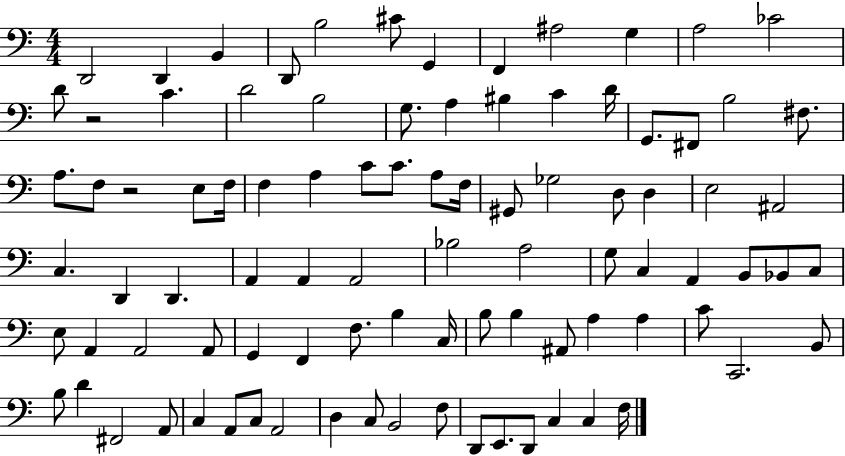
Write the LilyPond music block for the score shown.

{
  \clef bass
  \numericTimeSignature
  \time 4/4
  \key c \major
  d,2 d,4 b,4 | d,8 b2 cis'8 g,4 | f,4 ais2 g4 | a2 ces'2 | \break d'8 r2 c'4. | d'2 b2 | g8. a4 bis4 c'4 d'16 | g,8. fis,8 b2 fis8. | \break a8. f8 r2 e8 f16 | f4 a4 c'8 c'8. a8 f16 | gis,8 ges2 d8 d4 | e2 ais,2 | \break c4. d,4 d,4. | a,4 a,4 a,2 | bes2 a2 | g8 c4 a,4 b,8 bes,8 c8 | \break e8 a,4 a,2 a,8 | g,4 f,4 f8. b4 c16 | b8 b4 ais,8 a4 a4 | c'8 c,2. b,8 | \break b8 d'4 fis,2 a,8 | c4 a,8 c8 a,2 | d4 c8 b,2 f8 | d,8 e,8. d,8 c4 c4 f16 | \break \bar "|."
}